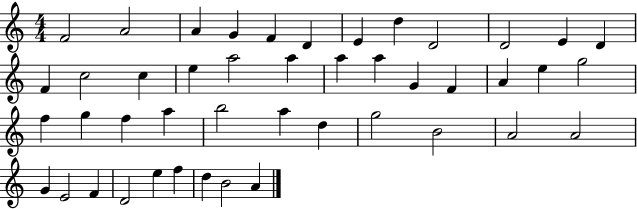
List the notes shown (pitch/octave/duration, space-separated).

F4/h A4/h A4/q G4/q F4/q D4/q E4/q D5/q D4/h D4/h E4/q D4/q F4/q C5/h C5/q E5/q A5/h A5/q A5/q A5/q G4/q F4/q A4/q E5/q G5/h F5/q G5/q F5/q A5/q B5/h A5/q D5/q G5/h B4/h A4/h A4/h G4/q E4/h F4/q D4/h E5/q F5/q D5/q B4/h A4/q